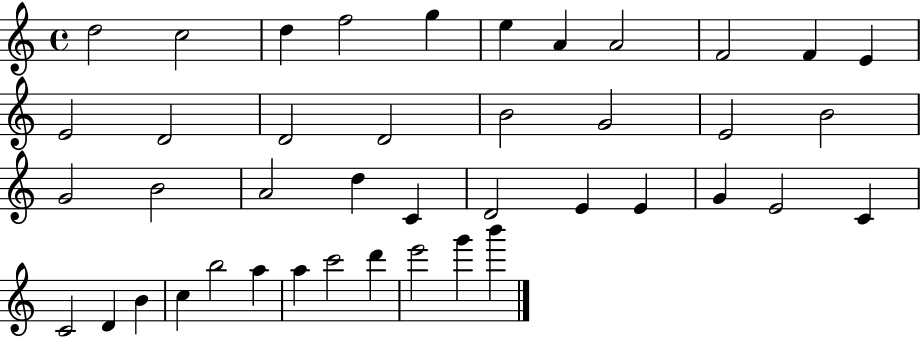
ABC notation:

X:1
T:
M:C
L:1/8
K:C
d4 c4 | d2 f4 g2 | e2 A2 A4 | F4 F2 E2 |
E4 D4 | D4 D4 | B4 G4 | E4 B4 |
G4 B4 | A4 d2 C2 | D4 E2 E2 | G2 E4 C2 |
C4 D2 B2 | c2 b4 a2 | a2 c'4 d'2 | e'4 g'2 b'2 |]